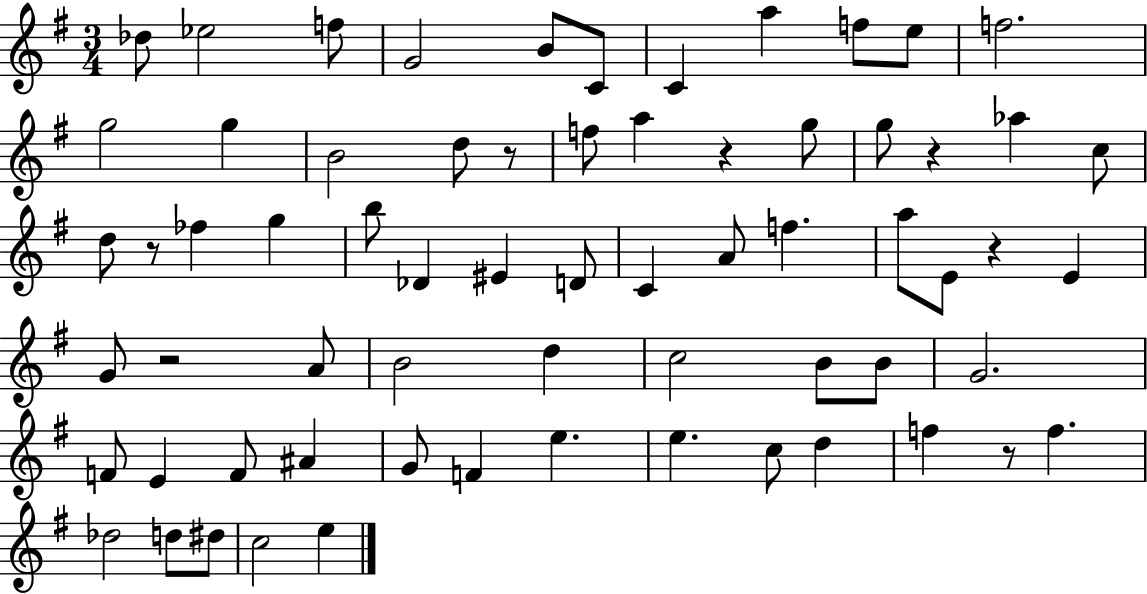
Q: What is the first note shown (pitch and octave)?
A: Db5